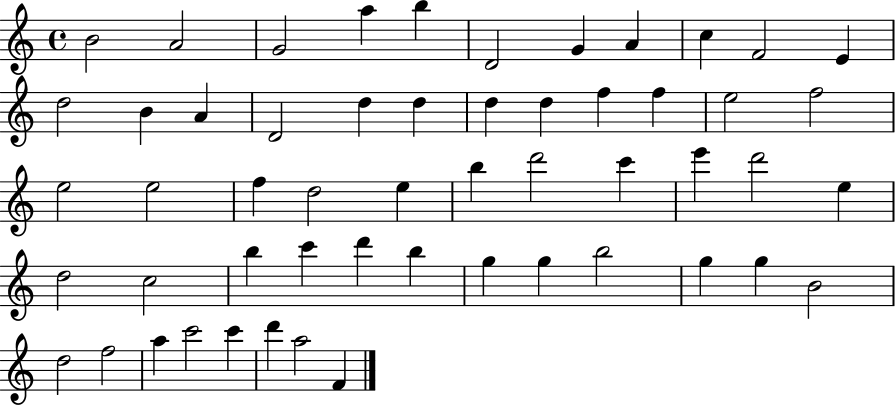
B4/h A4/h G4/h A5/q B5/q D4/h G4/q A4/q C5/q F4/h E4/q D5/h B4/q A4/q D4/h D5/q D5/q D5/q D5/q F5/q F5/q E5/h F5/h E5/h E5/h F5/q D5/h E5/q B5/q D6/h C6/q E6/q D6/h E5/q D5/h C5/h B5/q C6/q D6/q B5/q G5/q G5/q B5/h G5/q G5/q B4/h D5/h F5/h A5/q C6/h C6/q D6/q A5/h F4/q